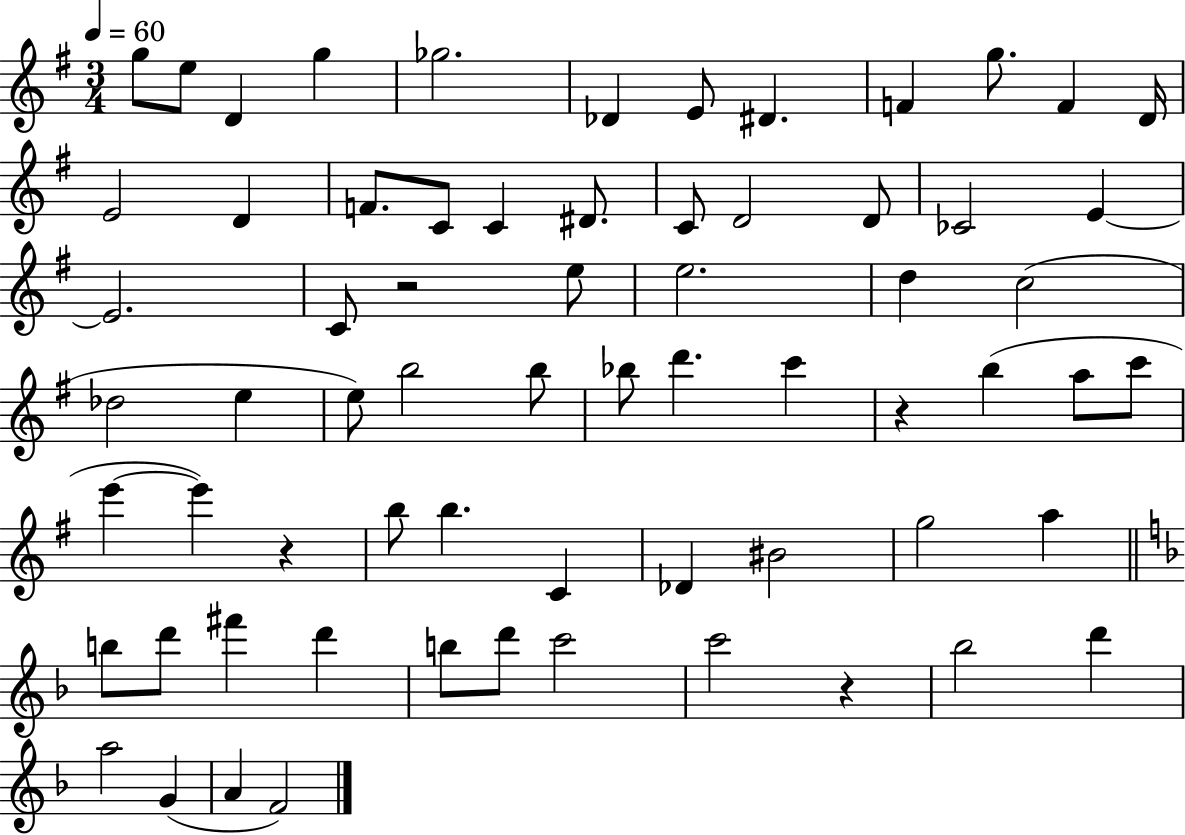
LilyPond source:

{
  \clef treble
  \numericTimeSignature
  \time 3/4
  \key g \major
  \tempo 4 = 60
  g''8 e''8 d'4 g''4 | ges''2. | des'4 e'8 dis'4. | f'4 g''8. f'4 d'16 | \break e'2 d'4 | f'8. c'8 c'4 dis'8. | c'8 d'2 d'8 | ces'2 e'4~ | \break e'2. | c'8 r2 e''8 | e''2. | d''4 c''2( | \break des''2 e''4 | e''8) b''2 b''8 | bes''8 d'''4. c'''4 | r4 b''4( a''8 c'''8 | \break e'''4~ e'''4) r4 | b''8 b''4. c'4 | des'4 bis'2 | g''2 a''4 | \break \bar "||" \break \key f \major b''8 d'''8 fis'''4 d'''4 | b''8 d'''8 c'''2 | c'''2 r4 | bes''2 d'''4 | \break a''2 g'4( | a'4 f'2) | \bar "|."
}